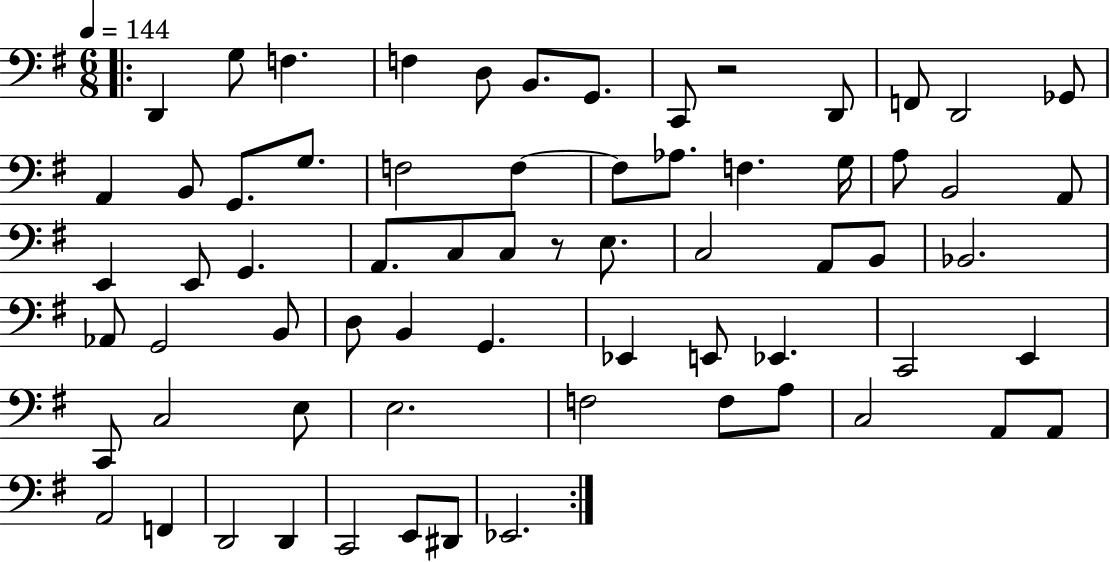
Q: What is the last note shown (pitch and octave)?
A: Eb2